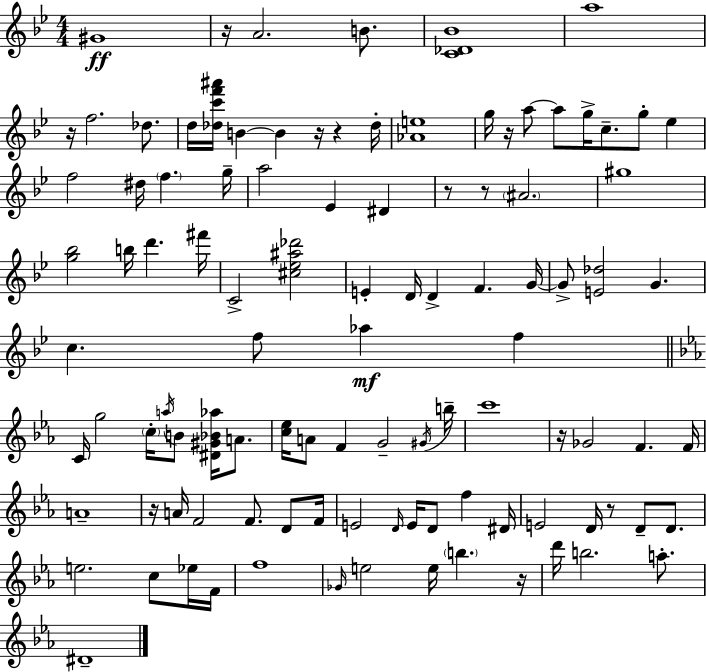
{
  \clef treble
  \numericTimeSignature
  \time 4/4
  \key g \minor
  gis'1\ff | r16 a'2. b'8. | <c' des' bes'>1 | a''1 | \break r16 f''2. des''8. | d''16 <des'' c''' f''' ais'''>16 b'4~ b'4 r16 r4 des''16-. | <aes' e''>1 | g''16 r16 a''8~ a''8 g''16-> c''8.-- g''8-. ees''4 | \break f''2 dis''16 \parenthesize f''4. g''16-- | a''2 ees'4 dis'4 | r8 r8 \parenthesize ais'2. | gis''1 | \break <g'' bes''>2 b''16 d'''4. fis'''16 | c'2-> <cis'' ees'' ais'' des'''>2 | e'4-. d'16 d'4-> f'4. g'16~ | g'8-> <e' des''>2 g'4. | \break c''4. f''8 aes''4\mf f''4 | \bar "||" \break \key ees \major c'16 g''2 \parenthesize c''16-. \acciaccatura { a''16 } b'8 <dis' gis' bes' aes''>16 a'8. | <c'' ees''>16 a'8 f'4 g'2-- \acciaccatura { gis'16 } b''16-- | c'''1 | r16 ges'2 f'4. f'16 | \break a'1-- | r16 a'16 f'2 f'8. d'8 f'16 | e'2 \grace { d'16 } e'16 d'8 f''4 dis'16 | e'2 d'16 r8 d'8-- d'8. | \break e''2. c''8 ees''16 f'16 | f''1 | \grace { ges'16 } e''2 e''16 \parenthesize b''4. r16 | d'''16 b''2. a''8.-. | \break dis'1-- | \bar "|."
}